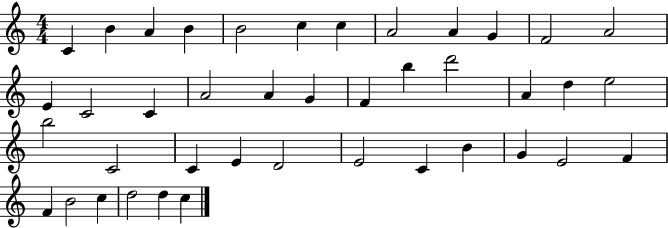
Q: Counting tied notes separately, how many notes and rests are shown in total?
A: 41